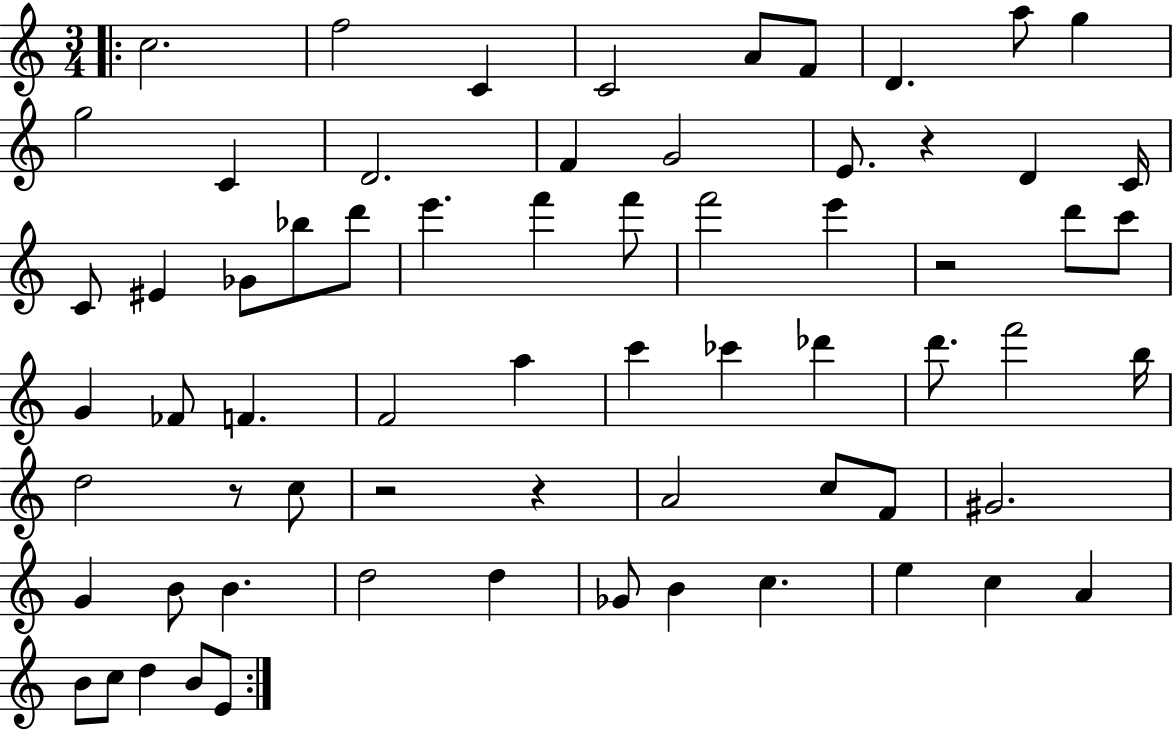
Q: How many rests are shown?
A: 5